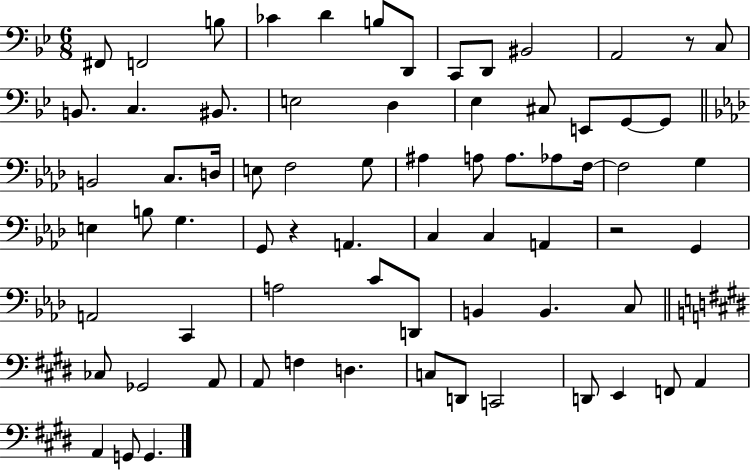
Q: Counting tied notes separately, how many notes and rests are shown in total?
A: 71